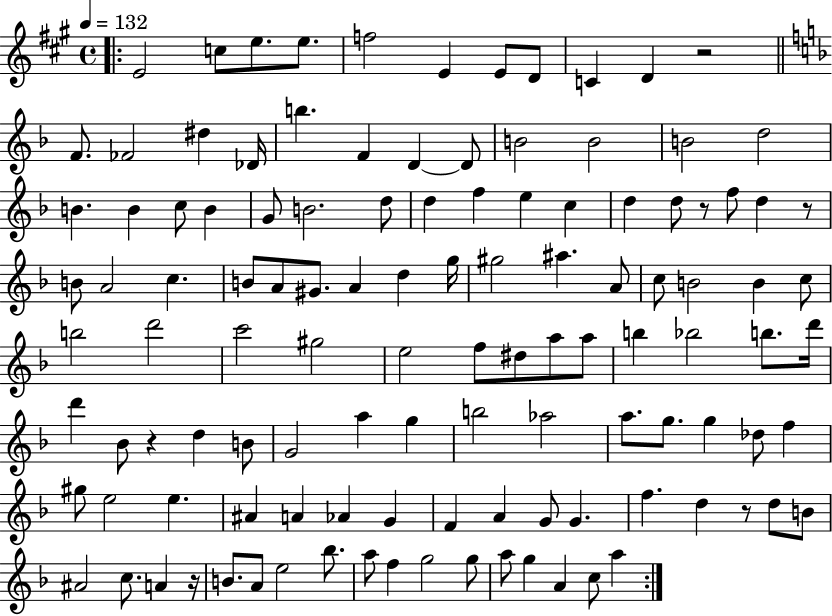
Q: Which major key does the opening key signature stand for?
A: A major